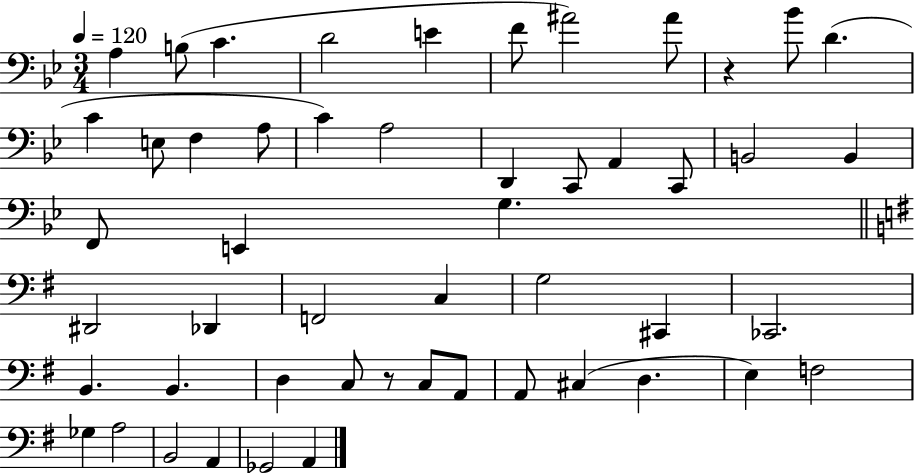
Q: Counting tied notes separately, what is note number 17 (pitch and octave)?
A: D2